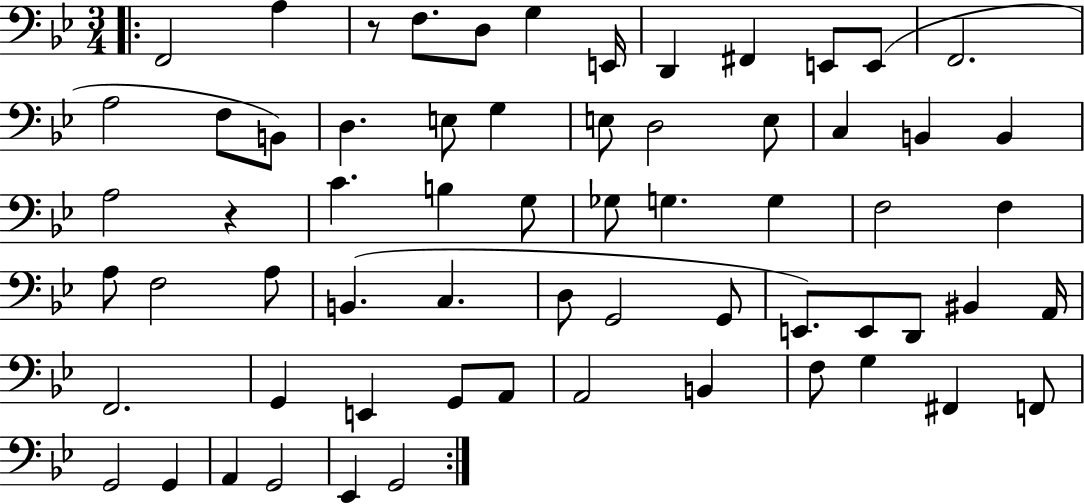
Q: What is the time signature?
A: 3/4